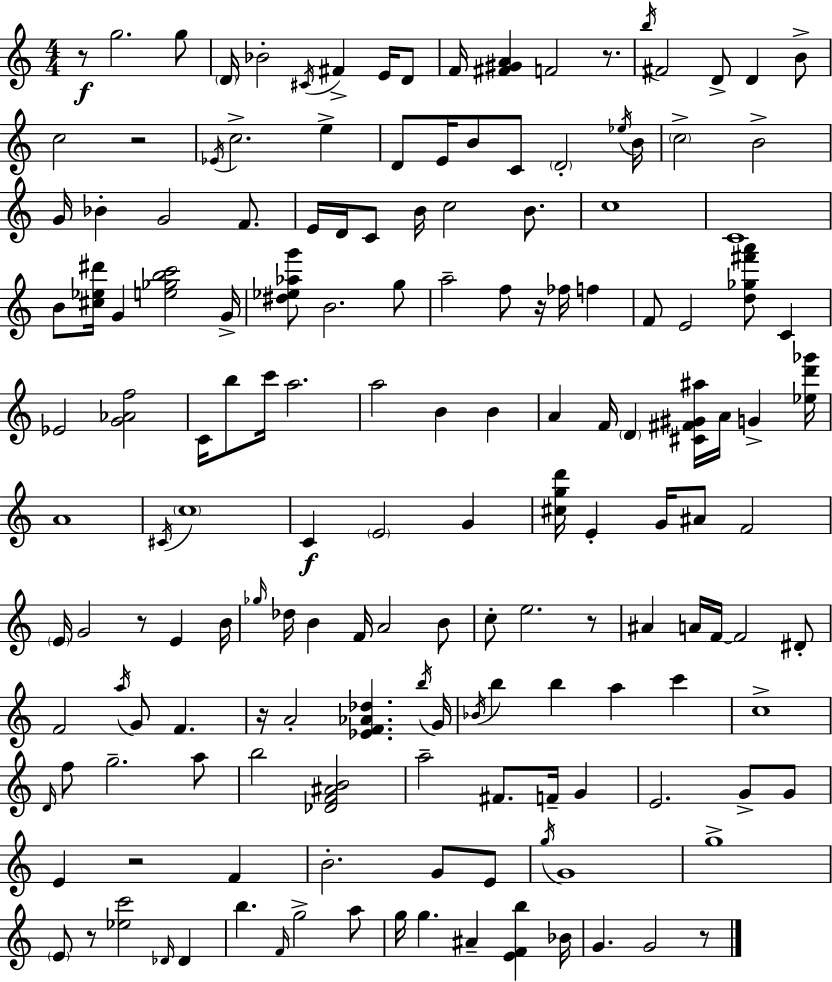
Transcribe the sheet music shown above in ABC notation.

X:1
T:
M:4/4
L:1/8
K:C
!f!z g6 g | D/2 ._B4 {/^C/2} !accent!^F2 E/2 D | F/2 [^F^GA]2 =F4 z3/2 | {/b/2} ^F4 !accent!D D2 !accent!B |
c4 z4 | {/_E/2} !accent!c6 !accent!=e2 | D E/2 B C .D4 {/_e/2} B/2 | !accent!c4 !accent!B4 |
G/2 ._B2 G4 F3/2 | E/2 D/2 C B/2 c4 B3/2 | c8 | C8 |
B [^c_e^d']/2 G2 [=e_gb=c']4 !accent!=G/2 | [^d_e_ag'] B6 g | !tenuto!a4 f z/2 _f/2 =f2 | F E4 [d_g^f'a'] C2 |
_E4 [G_Af]4 | C/2 b c'/2 a6 | a4 B2 B2 | A2 F/2 D2 [^C^F^G^a]/2 =A/2 !accent!=G2 [_ed'_g']/2 |
A8 | {/^C/2} =c8 | !f!C2 E4 G2 | [^cgd']/2 .E2 G/2 ^A F4 |
E/2 G4 z E2 B/2 | {_g/2} _d/2 B2 F/2 A4 B | .c e6 z | ^A2 =A/2 F/2- F4 .^D |
F4 {/a/2} G F3 | z/2 .A4 [_EF_A_d]3 {/b/2} G/2 | {/_B/2} =b2 =b2 a2 c'2 | !accent!c8 |
{D/2} f !tenuto!g6 a | b4 [_DF^AB]4 | !tenuto!a4 ^F3/2 !tenuto!=F/2 G2 | E6 !accent!G G |
E2 z4 F2 | .B6 G E | {/g/2} G8 | !accent!g8 |
E z [_ec']4 {_D/2} _D2 | b3 {F/2} !accent!g4 a | g/2 g3 !tenuto!^A2 [EFb]2 _B/2 | G3 G4 z |]